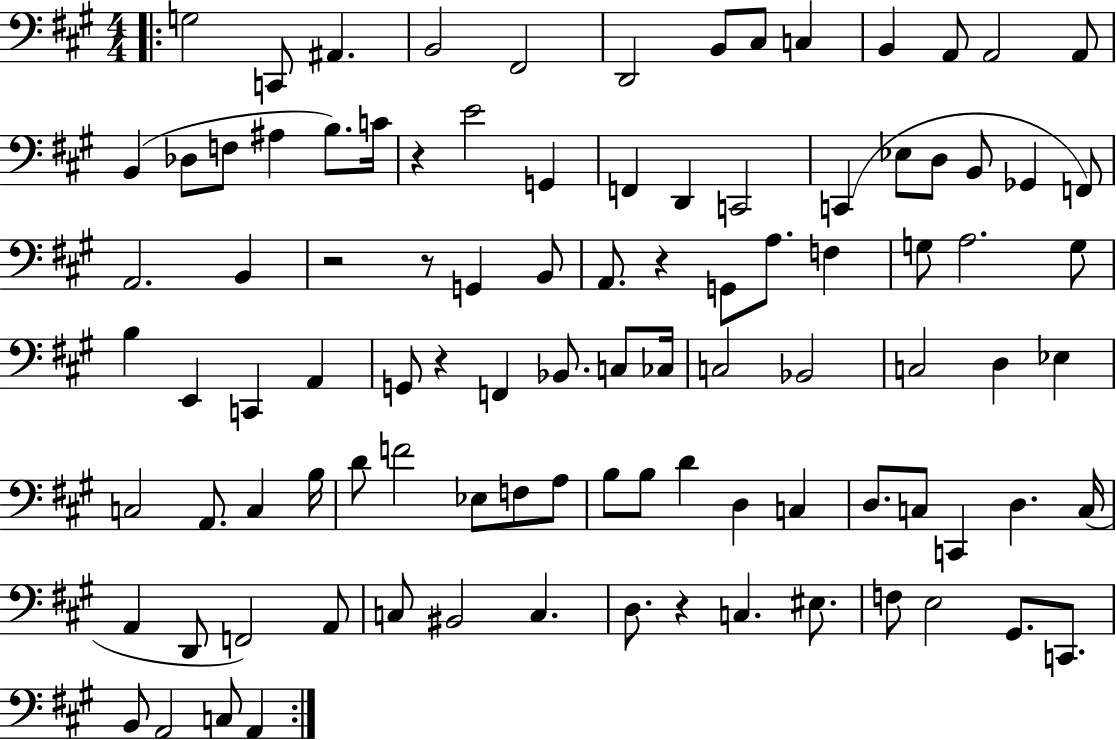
G3/h C2/e A#2/q. B2/h F#2/h D2/h B2/e C#3/e C3/q B2/q A2/e A2/h A2/e B2/q Db3/e F3/e A#3/q B3/e. C4/s R/q E4/h G2/q F2/q D2/q C2/h C2/q Eb3/e D3/e B2/e Gb2/q F2/e A2/h. B2/q R/h R/e G2/q B2/e A2/e. R/q G2/e A3/e. F3/q G3/e A3/h. G3/e B3/q E2/q C2/q A2/q G2/e R/q F2/q Bb2/e. C3/e Cb3/s C3/h Bb2/h C3/h D3/q Eb3/q C3/h A2/e. C3/q B3/s D4/e F4/h Eb3/e F3/e A3/e B3/e B3/e D4/q D3/q C3/q D3/e. C3/e C2/q D3/q. C3/s A2/q D2/e F2/h A2/e C3/e B#2/h C3/q. D3/e. R/q C3/q. E#3/e. F3/e E3/h G#2/e. C2/e. B2/e A2/h C3/e A2/q